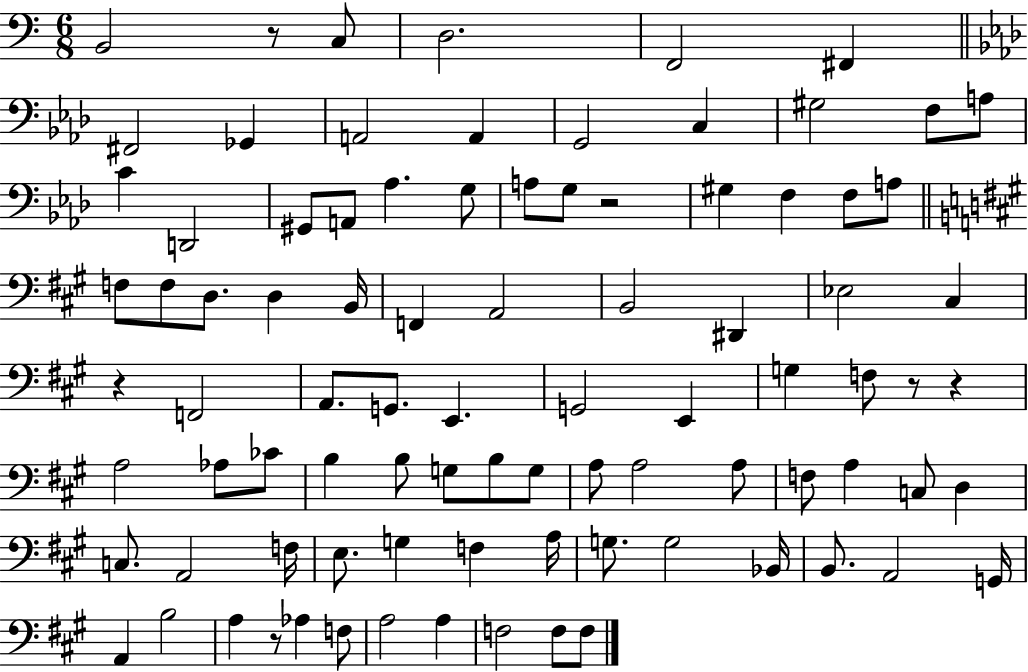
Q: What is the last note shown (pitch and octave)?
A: F3